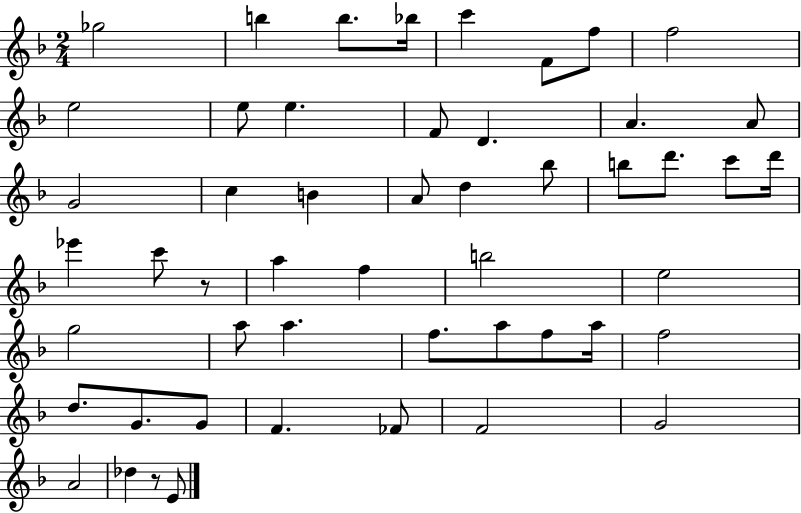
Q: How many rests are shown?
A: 2